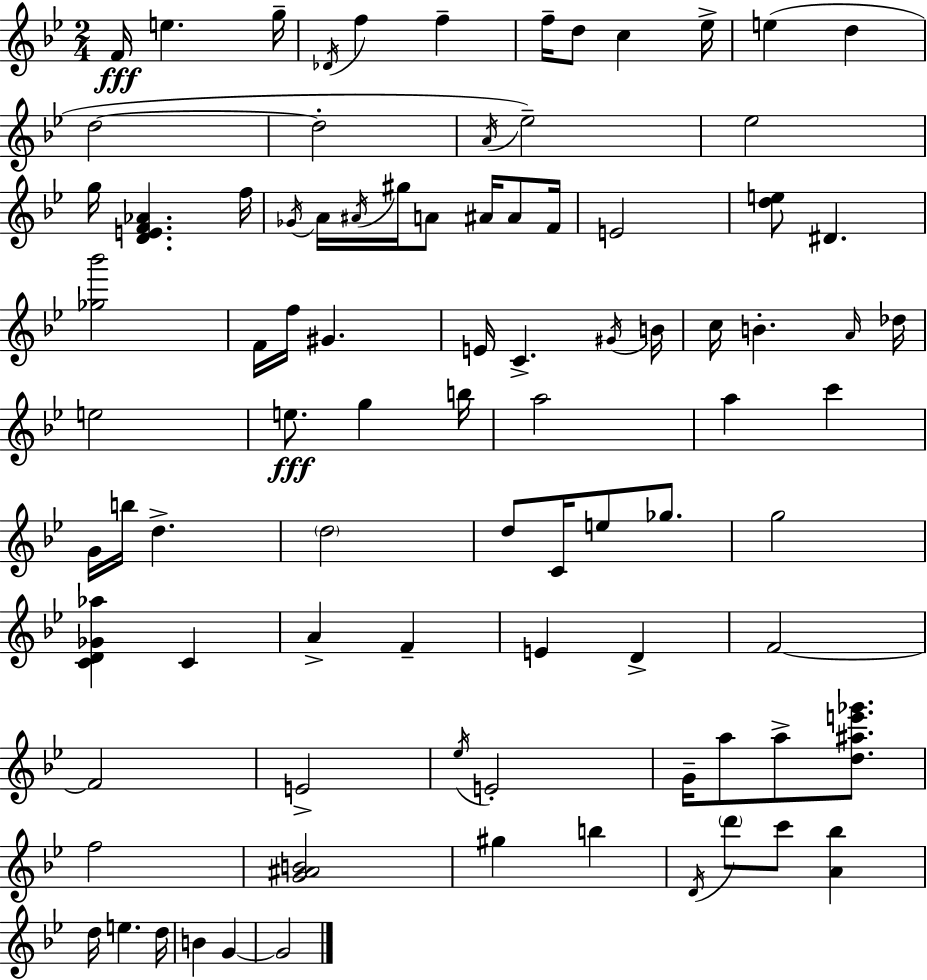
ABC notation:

X:1
T:
M:2/4
L:1/8
K:Gm
!fff!F/2 =e3 !tenuto!g/2 | {/_D/2} f2 !tenuto!f2 | !tenuto!f/2 d c2 !accent!e/2 | (=e2 d2 |
d4- | .d4 | {/A/2} !tenuto!e4) | e4 |
g/2 [D=EF_A]3 f/2 | {/_G/2} A/2 {/^A/2} ^g/2 =A ^A/2 ^A F/2 | =E4 | [d=e] ^D3 |
[_gb']4 | F/2 f/2 ^G3 | =E/2 !accent!C3 {/^G/2} =B/2 | c/2 .=B3 {A/2} _d/2 |
=e4 | !fff!=e3/2 g2 =b/2 | a4 | a2 c'2 |
G/2 =b/2 !accent!d3 | d4 | d C/2 =e _g3/2 | g4 |
[CD_G_a]2 C2 | !accent!A2 !tenuto!F2 | =E2 !accent!D2 | F4- |
F4 | !accent!=E4 | {/e/2} .=E4 | !tenuto!G/2 a !accent!a [d^a=e'_g']3/2 |
f4 | [G^A=B]4 | ^g2 =b2 | {/D/2} d' c' [Ab]2 |
d/2 =e3 d/2 | =B2 G2- | G4 |]